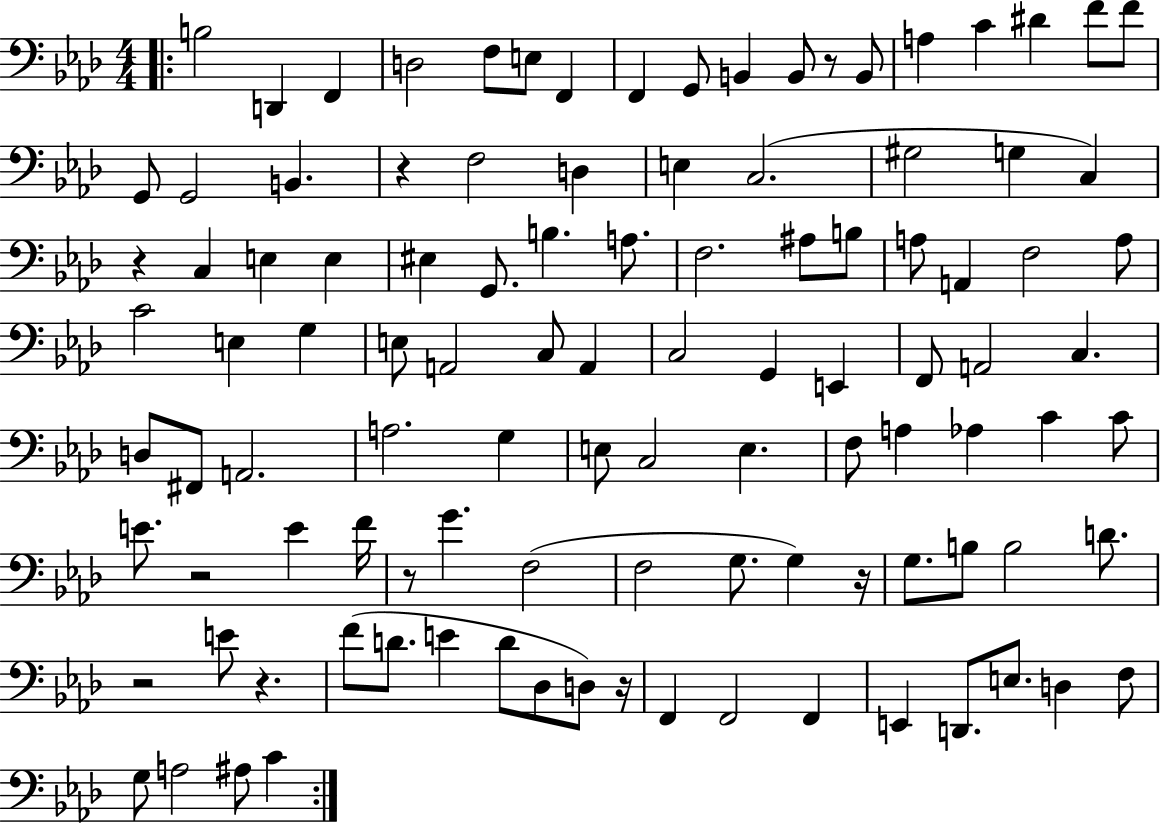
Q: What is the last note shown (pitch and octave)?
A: C4